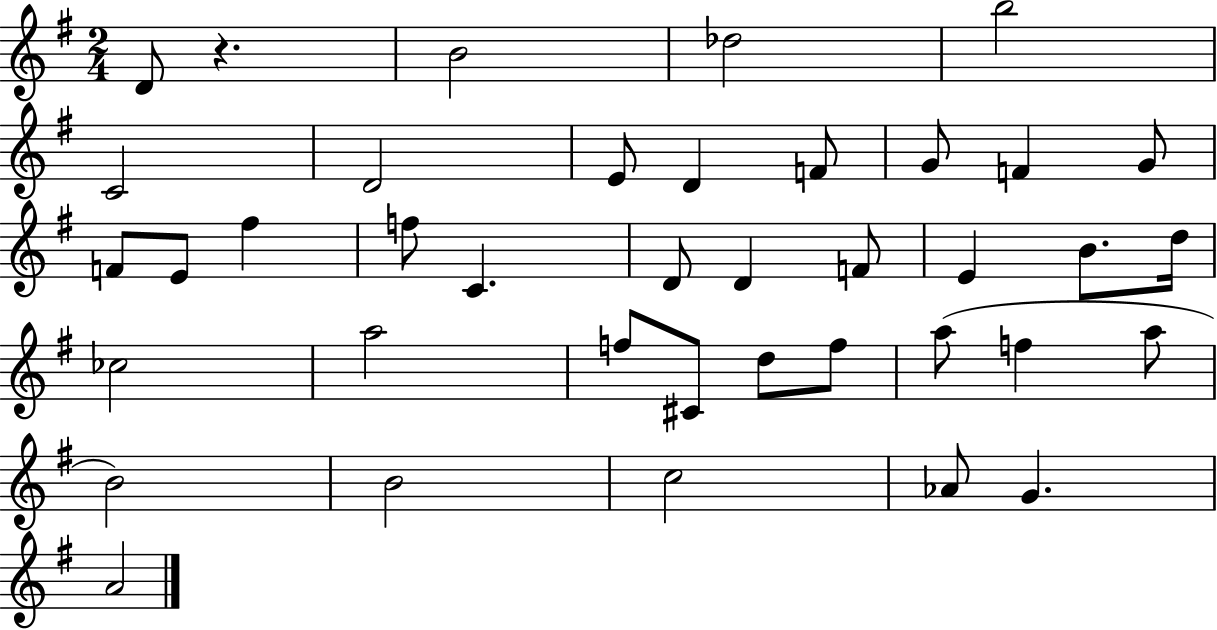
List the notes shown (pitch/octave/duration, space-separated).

D4/e R/q. B4/h Db5/h B5/h C4/h D4/h E4/e D4/q F4/e G4/e F4/q G4/e F4/e E4/e F#5/q F5/e C4/q. D4/e D4/q F4/e E4/q B4/e. D5/s Cb5/h A5/h F5/e C#4/e D5/e F5/e A5/e F5/q A5/e B4/h B4/h C5/h Ab4/e G4/q. A4/h